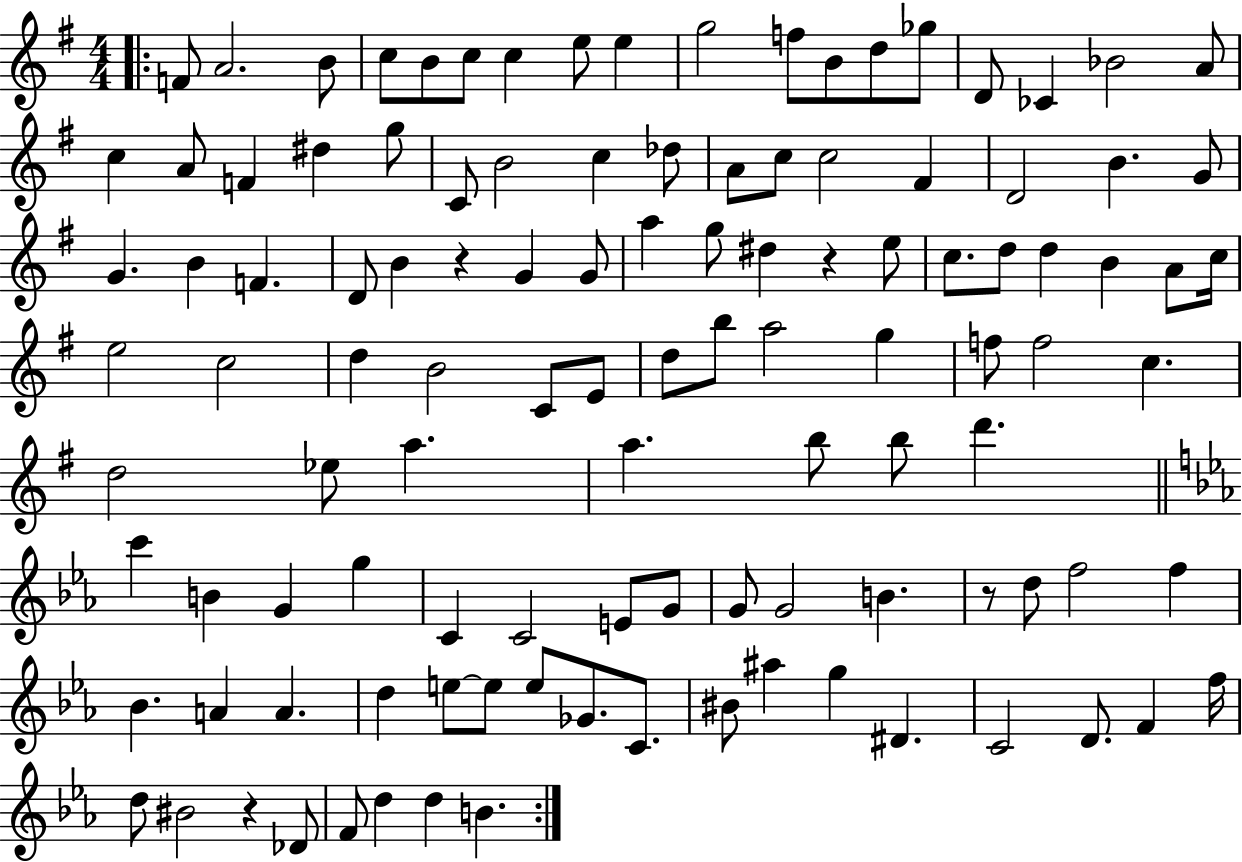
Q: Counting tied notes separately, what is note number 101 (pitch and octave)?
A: F4